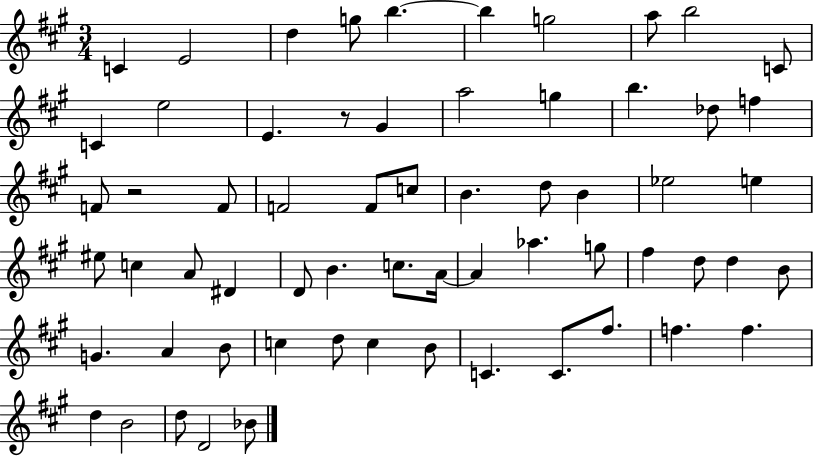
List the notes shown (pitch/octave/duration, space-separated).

C4/q E4/h D5/q G5/e B5/q. B5/q G5/h A5/e B5/h C4/e C4/q E5/h E4/q. R/e G#4/q A5/h G5/q B5/q. Db5/e F5/q F4/e R/h F4/e F4/h F4/e C5/e B4/q. D5/e B4/q Eb5/h E5/q E#5/e C5/q A4/e D#4/q D4/e B4/q. C5/e. A4/s A4/q Ab5/q. G5/e F#5/q D5/e D5/q B4/e G4/q. A4/q B4/e C5/q D5/e C5/q B4/e C4/q. C4/e. F#5/e. F5/q. F5/q. D5/q B4/h D5/e D4/h Bb4/e